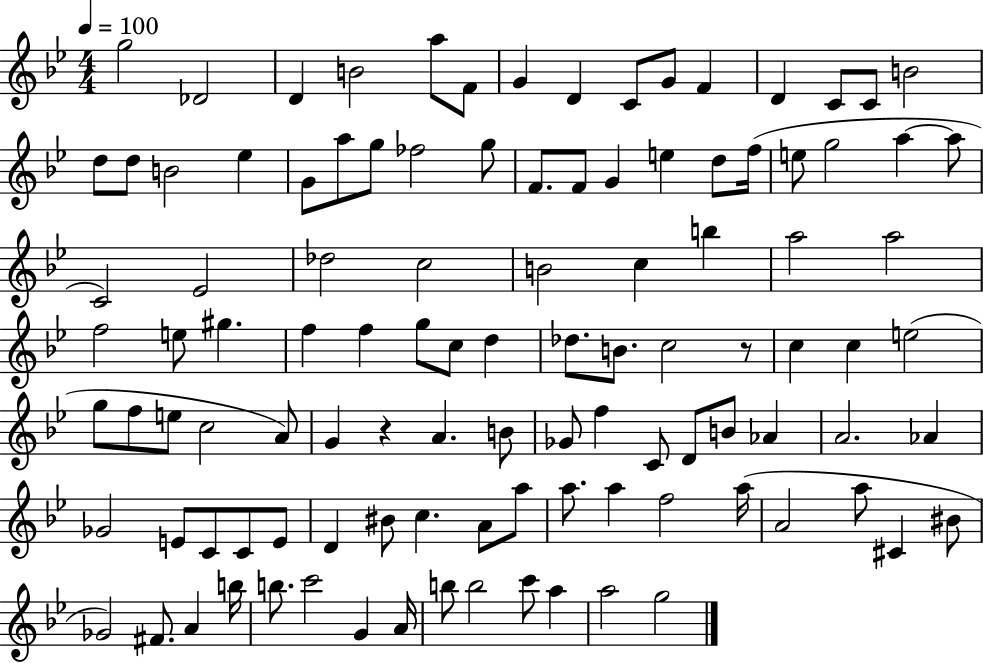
X:1
T:
M:4/4
L:1/8
Q:1/4=100
K:Bb
g4 _D4 | D2 =B4 a F | G2 D2 C G F2 | D2 C C =B4 |
d d =B4 e2 | G a g _f4 g | F3/2 F G2 =e2 d (f/2 | =e g4 a2- a |
C4) E4 | _d4 c4 | =B4 c2 =b2 | a4 a4 |
f4 =e ^g3 | f2 f2 g c d2 | _d3/2 =B3/2 c4 z | c2 c2 (=e4 |
g f =e c4 A) | G2 z2 A3 =B | _G f2 C D =B _A2 | A6 _A2 |
_G4 =E C C =E | D2 ^B c3 A a | a3/2 a2 f4 (a/2 | A4 a ^C2 ^B |
_G4) ^F3/2 A2 =b/2 | =b3/2 c'4 G2 A/2 | =b =b4 c' a2 | a4 g4 |]